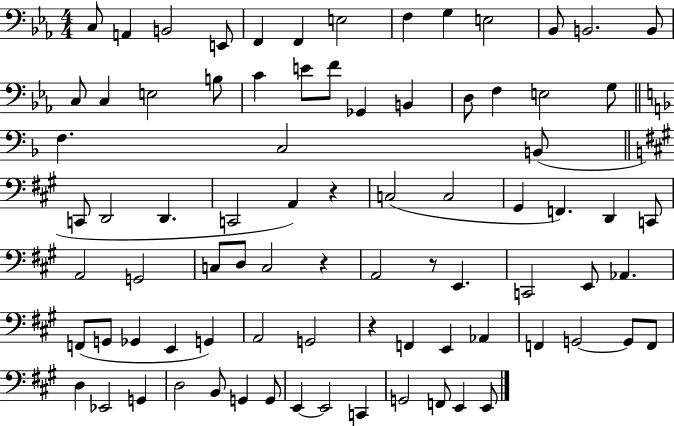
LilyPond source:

{
  \clef bass
  \numericTimeSignature
  \time 4/4
  \key ees \major
  c8 a,4 b,2 e,8 | f,4 f,4 e2 | f4 g4 e2 | bes,8 b,2. b,8 | \break c8 c4 e2 b8 | c'4 e'8 f'8 ges,4 b,4 | d8 f4 e2 g8 | \bar "||" \break \key f \major f4. c2 b,8( | \bar "||" \break \key a \major c,8 d,2 d,4. | c,2 a,4) r4 | c2( c2 | gis,4 f,4.) d,4 c,8 | \break a,2 g,2 | c8 d8 c2 r4 | a,2 r8 e,4. | c,2 e,8 aes,4. | \break f,8( g,8 ges,4 e,4 g,4) | a,2 g,2 | r4 f,4 e,4 aes,4 | f,4 g,2~ g,8 f,8 | \break d4 ees,2 g,4 | d2 b,8 g,4 g,8 | e,4~ e,2 c,4 | g,2 f,8 e,4 e,8 | \break \bar "|."
}